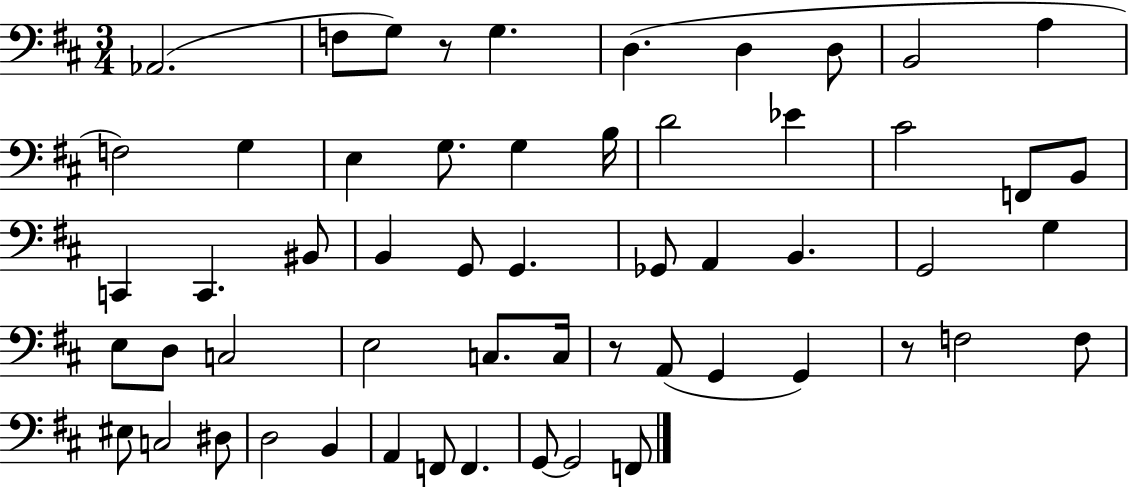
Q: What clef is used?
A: bass